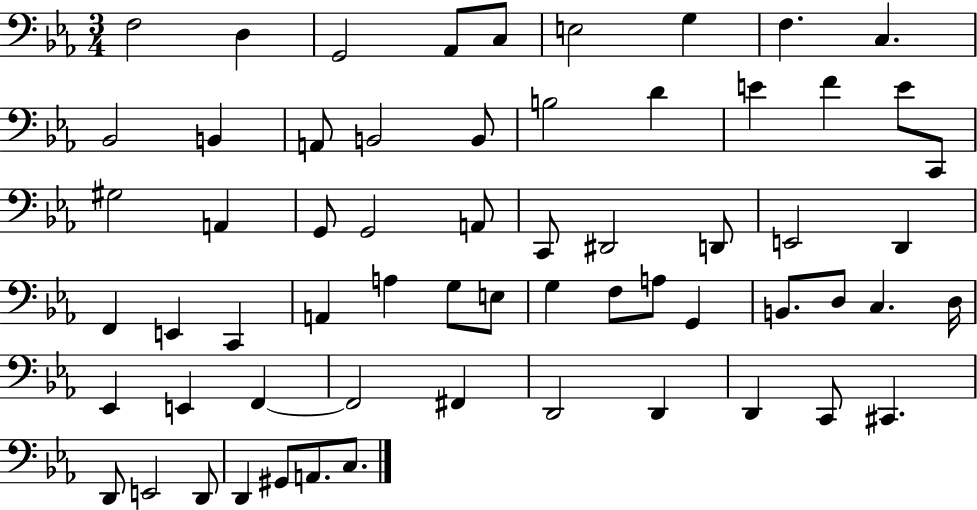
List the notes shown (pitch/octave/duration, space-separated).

F3/h D3/q G2/h Ab2/e C3/e E3/h G3/q F3/q. C3/q. Bb2/h B2/q A2/e B2/h B2/e B3/h D4/q E4/q F4/q E4/e C2/e G#3/h A2/q G2/e G2/h A2/e C2/e D#2/h D2/e E2/h D2/q F2/q E2/q C2/q A2/q A3/q G3/e E3/e G3/q F3/e A3/e G2/q B2/e. D3/e C3/q. D3/s Eb2/q E2/q F2/q F2/h F#2/q D2/h D2/q D2/q C2/e C#2/q. D2/e E2/h D2/e D2/q G#2/e A2/e. C3/e.